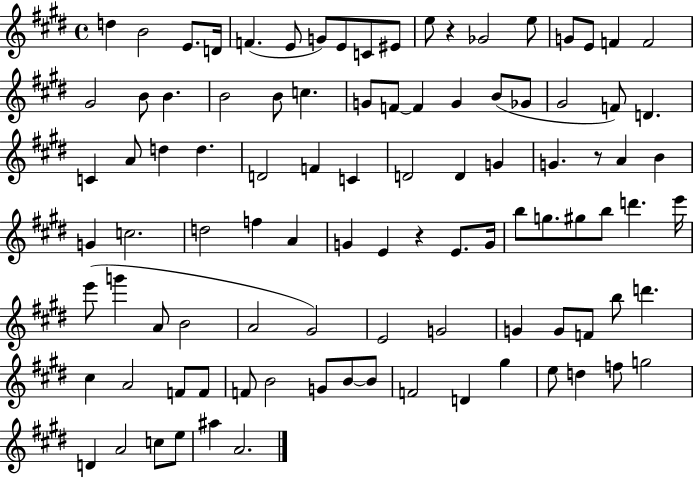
{
  \clef treble
  \time 4/4
  \defaultTimeSignature
  \key e \major
  d''4 b'2 e'8. d'16 | f'4.( e'8 g'8) e'8 c'8 eis'8 | e''8 r4 ges'2 e''8 | g'8 e'8 f'4 f'2 | \break gis'2 b'8 b'4. | b'2 b'8 c''4. | g'8 f'8~ f'4 g'4 b'8( ges'8 | gis'2 f'8) d'4. | \break c'4 a'8 d''4 d''4. | d'2 f'4 c'4 | d'2 d'4 g'4 | g'4. r8 a'4 b'4 | \break g'4 c''2. | d''2 f''4 a'4 | g'4 e'4 r4 e'8. g'16 | b''8 g''8. gis''8 b''8 d'''4. e'''16 | \break e'''8( g'''4 a'8 b'2 | a'2 gis'2) | e'2 g'2 | g'4 g'8 f'8 b''8 d'''4. | \break cis''4 a'2 f'8 f'8 | f'8 b'2 g'8 b'8~ b'8 | f'2 d'4 gis''4 | e''8 d''4 f''8 g''2 | \break d'4 a'2 c''8 e''8 | ais''4 a'2. | \bar "|."
}